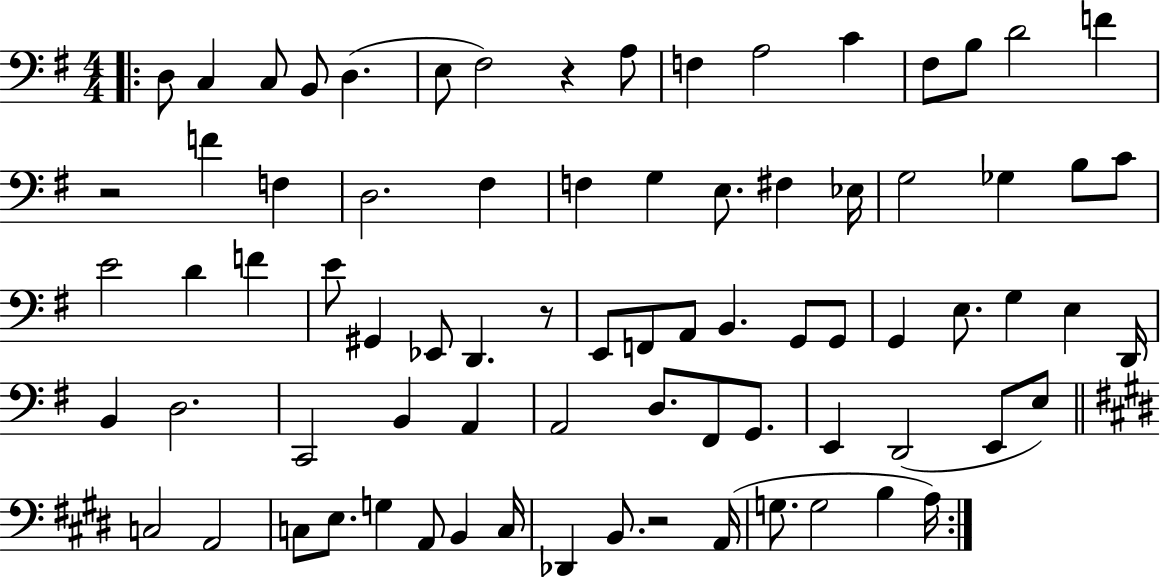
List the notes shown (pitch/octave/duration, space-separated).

D3/e C3/q C3/e B2/e D3/q. E3/e F#3/h R/q A3/e F3/q A3/h C4/q F#3/e B3/e D4/h F4/q R/h F4/q F3/q D3/h. F#3/q F3/q G3/q E3/e. F#3/q Eb3/s G3/h Gb3/q B3/e C4/e E4/h D4/q F4/q E4/e G#2/q Eb2/e D2/q. R/e E2/e F2/e A2/e B2/q. G2/e G2/e G2/q E3/e. G3/q E3/q D2/s B2/q D3/h. C2/h B2/q A2/q A2/h D3/e. F#2/e G2/e. E2/q D2/h E2/e E3/e C3/h A2/h C3/e E3/e. G3/q A2/e B2/q C3/s Db2/q B2/e. R/h A2/s G3/e. G3/h B3/q A3/s